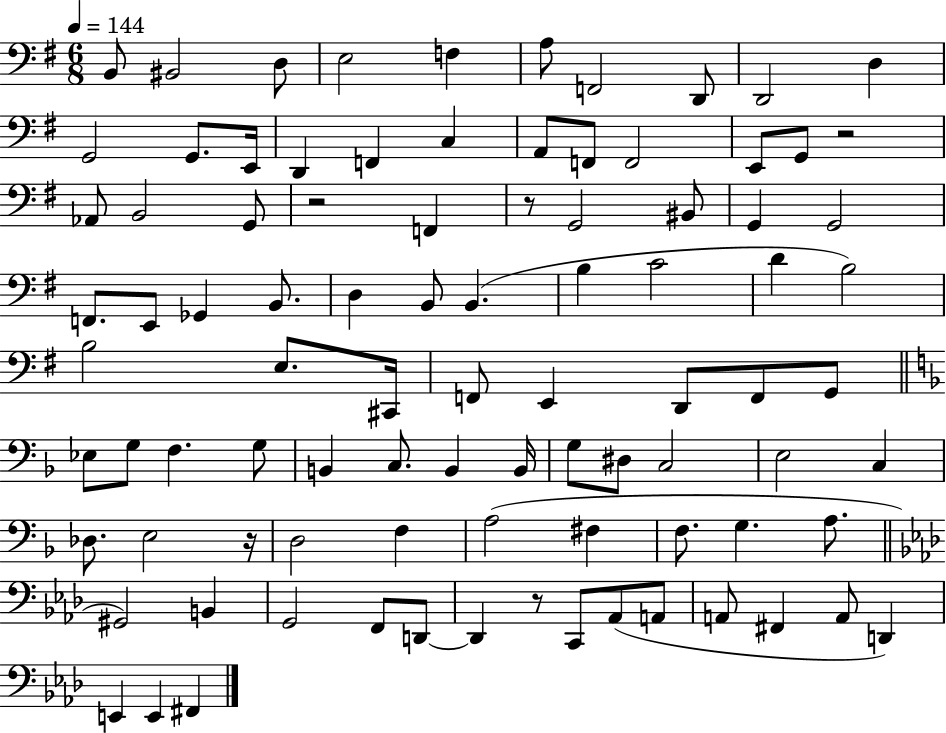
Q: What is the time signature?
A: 6/8